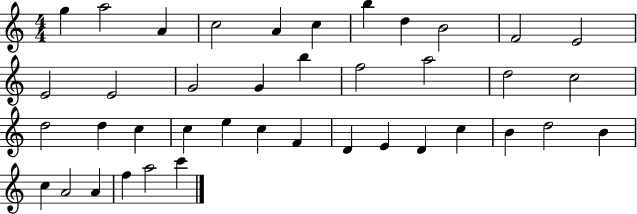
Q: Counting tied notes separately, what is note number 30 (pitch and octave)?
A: D4